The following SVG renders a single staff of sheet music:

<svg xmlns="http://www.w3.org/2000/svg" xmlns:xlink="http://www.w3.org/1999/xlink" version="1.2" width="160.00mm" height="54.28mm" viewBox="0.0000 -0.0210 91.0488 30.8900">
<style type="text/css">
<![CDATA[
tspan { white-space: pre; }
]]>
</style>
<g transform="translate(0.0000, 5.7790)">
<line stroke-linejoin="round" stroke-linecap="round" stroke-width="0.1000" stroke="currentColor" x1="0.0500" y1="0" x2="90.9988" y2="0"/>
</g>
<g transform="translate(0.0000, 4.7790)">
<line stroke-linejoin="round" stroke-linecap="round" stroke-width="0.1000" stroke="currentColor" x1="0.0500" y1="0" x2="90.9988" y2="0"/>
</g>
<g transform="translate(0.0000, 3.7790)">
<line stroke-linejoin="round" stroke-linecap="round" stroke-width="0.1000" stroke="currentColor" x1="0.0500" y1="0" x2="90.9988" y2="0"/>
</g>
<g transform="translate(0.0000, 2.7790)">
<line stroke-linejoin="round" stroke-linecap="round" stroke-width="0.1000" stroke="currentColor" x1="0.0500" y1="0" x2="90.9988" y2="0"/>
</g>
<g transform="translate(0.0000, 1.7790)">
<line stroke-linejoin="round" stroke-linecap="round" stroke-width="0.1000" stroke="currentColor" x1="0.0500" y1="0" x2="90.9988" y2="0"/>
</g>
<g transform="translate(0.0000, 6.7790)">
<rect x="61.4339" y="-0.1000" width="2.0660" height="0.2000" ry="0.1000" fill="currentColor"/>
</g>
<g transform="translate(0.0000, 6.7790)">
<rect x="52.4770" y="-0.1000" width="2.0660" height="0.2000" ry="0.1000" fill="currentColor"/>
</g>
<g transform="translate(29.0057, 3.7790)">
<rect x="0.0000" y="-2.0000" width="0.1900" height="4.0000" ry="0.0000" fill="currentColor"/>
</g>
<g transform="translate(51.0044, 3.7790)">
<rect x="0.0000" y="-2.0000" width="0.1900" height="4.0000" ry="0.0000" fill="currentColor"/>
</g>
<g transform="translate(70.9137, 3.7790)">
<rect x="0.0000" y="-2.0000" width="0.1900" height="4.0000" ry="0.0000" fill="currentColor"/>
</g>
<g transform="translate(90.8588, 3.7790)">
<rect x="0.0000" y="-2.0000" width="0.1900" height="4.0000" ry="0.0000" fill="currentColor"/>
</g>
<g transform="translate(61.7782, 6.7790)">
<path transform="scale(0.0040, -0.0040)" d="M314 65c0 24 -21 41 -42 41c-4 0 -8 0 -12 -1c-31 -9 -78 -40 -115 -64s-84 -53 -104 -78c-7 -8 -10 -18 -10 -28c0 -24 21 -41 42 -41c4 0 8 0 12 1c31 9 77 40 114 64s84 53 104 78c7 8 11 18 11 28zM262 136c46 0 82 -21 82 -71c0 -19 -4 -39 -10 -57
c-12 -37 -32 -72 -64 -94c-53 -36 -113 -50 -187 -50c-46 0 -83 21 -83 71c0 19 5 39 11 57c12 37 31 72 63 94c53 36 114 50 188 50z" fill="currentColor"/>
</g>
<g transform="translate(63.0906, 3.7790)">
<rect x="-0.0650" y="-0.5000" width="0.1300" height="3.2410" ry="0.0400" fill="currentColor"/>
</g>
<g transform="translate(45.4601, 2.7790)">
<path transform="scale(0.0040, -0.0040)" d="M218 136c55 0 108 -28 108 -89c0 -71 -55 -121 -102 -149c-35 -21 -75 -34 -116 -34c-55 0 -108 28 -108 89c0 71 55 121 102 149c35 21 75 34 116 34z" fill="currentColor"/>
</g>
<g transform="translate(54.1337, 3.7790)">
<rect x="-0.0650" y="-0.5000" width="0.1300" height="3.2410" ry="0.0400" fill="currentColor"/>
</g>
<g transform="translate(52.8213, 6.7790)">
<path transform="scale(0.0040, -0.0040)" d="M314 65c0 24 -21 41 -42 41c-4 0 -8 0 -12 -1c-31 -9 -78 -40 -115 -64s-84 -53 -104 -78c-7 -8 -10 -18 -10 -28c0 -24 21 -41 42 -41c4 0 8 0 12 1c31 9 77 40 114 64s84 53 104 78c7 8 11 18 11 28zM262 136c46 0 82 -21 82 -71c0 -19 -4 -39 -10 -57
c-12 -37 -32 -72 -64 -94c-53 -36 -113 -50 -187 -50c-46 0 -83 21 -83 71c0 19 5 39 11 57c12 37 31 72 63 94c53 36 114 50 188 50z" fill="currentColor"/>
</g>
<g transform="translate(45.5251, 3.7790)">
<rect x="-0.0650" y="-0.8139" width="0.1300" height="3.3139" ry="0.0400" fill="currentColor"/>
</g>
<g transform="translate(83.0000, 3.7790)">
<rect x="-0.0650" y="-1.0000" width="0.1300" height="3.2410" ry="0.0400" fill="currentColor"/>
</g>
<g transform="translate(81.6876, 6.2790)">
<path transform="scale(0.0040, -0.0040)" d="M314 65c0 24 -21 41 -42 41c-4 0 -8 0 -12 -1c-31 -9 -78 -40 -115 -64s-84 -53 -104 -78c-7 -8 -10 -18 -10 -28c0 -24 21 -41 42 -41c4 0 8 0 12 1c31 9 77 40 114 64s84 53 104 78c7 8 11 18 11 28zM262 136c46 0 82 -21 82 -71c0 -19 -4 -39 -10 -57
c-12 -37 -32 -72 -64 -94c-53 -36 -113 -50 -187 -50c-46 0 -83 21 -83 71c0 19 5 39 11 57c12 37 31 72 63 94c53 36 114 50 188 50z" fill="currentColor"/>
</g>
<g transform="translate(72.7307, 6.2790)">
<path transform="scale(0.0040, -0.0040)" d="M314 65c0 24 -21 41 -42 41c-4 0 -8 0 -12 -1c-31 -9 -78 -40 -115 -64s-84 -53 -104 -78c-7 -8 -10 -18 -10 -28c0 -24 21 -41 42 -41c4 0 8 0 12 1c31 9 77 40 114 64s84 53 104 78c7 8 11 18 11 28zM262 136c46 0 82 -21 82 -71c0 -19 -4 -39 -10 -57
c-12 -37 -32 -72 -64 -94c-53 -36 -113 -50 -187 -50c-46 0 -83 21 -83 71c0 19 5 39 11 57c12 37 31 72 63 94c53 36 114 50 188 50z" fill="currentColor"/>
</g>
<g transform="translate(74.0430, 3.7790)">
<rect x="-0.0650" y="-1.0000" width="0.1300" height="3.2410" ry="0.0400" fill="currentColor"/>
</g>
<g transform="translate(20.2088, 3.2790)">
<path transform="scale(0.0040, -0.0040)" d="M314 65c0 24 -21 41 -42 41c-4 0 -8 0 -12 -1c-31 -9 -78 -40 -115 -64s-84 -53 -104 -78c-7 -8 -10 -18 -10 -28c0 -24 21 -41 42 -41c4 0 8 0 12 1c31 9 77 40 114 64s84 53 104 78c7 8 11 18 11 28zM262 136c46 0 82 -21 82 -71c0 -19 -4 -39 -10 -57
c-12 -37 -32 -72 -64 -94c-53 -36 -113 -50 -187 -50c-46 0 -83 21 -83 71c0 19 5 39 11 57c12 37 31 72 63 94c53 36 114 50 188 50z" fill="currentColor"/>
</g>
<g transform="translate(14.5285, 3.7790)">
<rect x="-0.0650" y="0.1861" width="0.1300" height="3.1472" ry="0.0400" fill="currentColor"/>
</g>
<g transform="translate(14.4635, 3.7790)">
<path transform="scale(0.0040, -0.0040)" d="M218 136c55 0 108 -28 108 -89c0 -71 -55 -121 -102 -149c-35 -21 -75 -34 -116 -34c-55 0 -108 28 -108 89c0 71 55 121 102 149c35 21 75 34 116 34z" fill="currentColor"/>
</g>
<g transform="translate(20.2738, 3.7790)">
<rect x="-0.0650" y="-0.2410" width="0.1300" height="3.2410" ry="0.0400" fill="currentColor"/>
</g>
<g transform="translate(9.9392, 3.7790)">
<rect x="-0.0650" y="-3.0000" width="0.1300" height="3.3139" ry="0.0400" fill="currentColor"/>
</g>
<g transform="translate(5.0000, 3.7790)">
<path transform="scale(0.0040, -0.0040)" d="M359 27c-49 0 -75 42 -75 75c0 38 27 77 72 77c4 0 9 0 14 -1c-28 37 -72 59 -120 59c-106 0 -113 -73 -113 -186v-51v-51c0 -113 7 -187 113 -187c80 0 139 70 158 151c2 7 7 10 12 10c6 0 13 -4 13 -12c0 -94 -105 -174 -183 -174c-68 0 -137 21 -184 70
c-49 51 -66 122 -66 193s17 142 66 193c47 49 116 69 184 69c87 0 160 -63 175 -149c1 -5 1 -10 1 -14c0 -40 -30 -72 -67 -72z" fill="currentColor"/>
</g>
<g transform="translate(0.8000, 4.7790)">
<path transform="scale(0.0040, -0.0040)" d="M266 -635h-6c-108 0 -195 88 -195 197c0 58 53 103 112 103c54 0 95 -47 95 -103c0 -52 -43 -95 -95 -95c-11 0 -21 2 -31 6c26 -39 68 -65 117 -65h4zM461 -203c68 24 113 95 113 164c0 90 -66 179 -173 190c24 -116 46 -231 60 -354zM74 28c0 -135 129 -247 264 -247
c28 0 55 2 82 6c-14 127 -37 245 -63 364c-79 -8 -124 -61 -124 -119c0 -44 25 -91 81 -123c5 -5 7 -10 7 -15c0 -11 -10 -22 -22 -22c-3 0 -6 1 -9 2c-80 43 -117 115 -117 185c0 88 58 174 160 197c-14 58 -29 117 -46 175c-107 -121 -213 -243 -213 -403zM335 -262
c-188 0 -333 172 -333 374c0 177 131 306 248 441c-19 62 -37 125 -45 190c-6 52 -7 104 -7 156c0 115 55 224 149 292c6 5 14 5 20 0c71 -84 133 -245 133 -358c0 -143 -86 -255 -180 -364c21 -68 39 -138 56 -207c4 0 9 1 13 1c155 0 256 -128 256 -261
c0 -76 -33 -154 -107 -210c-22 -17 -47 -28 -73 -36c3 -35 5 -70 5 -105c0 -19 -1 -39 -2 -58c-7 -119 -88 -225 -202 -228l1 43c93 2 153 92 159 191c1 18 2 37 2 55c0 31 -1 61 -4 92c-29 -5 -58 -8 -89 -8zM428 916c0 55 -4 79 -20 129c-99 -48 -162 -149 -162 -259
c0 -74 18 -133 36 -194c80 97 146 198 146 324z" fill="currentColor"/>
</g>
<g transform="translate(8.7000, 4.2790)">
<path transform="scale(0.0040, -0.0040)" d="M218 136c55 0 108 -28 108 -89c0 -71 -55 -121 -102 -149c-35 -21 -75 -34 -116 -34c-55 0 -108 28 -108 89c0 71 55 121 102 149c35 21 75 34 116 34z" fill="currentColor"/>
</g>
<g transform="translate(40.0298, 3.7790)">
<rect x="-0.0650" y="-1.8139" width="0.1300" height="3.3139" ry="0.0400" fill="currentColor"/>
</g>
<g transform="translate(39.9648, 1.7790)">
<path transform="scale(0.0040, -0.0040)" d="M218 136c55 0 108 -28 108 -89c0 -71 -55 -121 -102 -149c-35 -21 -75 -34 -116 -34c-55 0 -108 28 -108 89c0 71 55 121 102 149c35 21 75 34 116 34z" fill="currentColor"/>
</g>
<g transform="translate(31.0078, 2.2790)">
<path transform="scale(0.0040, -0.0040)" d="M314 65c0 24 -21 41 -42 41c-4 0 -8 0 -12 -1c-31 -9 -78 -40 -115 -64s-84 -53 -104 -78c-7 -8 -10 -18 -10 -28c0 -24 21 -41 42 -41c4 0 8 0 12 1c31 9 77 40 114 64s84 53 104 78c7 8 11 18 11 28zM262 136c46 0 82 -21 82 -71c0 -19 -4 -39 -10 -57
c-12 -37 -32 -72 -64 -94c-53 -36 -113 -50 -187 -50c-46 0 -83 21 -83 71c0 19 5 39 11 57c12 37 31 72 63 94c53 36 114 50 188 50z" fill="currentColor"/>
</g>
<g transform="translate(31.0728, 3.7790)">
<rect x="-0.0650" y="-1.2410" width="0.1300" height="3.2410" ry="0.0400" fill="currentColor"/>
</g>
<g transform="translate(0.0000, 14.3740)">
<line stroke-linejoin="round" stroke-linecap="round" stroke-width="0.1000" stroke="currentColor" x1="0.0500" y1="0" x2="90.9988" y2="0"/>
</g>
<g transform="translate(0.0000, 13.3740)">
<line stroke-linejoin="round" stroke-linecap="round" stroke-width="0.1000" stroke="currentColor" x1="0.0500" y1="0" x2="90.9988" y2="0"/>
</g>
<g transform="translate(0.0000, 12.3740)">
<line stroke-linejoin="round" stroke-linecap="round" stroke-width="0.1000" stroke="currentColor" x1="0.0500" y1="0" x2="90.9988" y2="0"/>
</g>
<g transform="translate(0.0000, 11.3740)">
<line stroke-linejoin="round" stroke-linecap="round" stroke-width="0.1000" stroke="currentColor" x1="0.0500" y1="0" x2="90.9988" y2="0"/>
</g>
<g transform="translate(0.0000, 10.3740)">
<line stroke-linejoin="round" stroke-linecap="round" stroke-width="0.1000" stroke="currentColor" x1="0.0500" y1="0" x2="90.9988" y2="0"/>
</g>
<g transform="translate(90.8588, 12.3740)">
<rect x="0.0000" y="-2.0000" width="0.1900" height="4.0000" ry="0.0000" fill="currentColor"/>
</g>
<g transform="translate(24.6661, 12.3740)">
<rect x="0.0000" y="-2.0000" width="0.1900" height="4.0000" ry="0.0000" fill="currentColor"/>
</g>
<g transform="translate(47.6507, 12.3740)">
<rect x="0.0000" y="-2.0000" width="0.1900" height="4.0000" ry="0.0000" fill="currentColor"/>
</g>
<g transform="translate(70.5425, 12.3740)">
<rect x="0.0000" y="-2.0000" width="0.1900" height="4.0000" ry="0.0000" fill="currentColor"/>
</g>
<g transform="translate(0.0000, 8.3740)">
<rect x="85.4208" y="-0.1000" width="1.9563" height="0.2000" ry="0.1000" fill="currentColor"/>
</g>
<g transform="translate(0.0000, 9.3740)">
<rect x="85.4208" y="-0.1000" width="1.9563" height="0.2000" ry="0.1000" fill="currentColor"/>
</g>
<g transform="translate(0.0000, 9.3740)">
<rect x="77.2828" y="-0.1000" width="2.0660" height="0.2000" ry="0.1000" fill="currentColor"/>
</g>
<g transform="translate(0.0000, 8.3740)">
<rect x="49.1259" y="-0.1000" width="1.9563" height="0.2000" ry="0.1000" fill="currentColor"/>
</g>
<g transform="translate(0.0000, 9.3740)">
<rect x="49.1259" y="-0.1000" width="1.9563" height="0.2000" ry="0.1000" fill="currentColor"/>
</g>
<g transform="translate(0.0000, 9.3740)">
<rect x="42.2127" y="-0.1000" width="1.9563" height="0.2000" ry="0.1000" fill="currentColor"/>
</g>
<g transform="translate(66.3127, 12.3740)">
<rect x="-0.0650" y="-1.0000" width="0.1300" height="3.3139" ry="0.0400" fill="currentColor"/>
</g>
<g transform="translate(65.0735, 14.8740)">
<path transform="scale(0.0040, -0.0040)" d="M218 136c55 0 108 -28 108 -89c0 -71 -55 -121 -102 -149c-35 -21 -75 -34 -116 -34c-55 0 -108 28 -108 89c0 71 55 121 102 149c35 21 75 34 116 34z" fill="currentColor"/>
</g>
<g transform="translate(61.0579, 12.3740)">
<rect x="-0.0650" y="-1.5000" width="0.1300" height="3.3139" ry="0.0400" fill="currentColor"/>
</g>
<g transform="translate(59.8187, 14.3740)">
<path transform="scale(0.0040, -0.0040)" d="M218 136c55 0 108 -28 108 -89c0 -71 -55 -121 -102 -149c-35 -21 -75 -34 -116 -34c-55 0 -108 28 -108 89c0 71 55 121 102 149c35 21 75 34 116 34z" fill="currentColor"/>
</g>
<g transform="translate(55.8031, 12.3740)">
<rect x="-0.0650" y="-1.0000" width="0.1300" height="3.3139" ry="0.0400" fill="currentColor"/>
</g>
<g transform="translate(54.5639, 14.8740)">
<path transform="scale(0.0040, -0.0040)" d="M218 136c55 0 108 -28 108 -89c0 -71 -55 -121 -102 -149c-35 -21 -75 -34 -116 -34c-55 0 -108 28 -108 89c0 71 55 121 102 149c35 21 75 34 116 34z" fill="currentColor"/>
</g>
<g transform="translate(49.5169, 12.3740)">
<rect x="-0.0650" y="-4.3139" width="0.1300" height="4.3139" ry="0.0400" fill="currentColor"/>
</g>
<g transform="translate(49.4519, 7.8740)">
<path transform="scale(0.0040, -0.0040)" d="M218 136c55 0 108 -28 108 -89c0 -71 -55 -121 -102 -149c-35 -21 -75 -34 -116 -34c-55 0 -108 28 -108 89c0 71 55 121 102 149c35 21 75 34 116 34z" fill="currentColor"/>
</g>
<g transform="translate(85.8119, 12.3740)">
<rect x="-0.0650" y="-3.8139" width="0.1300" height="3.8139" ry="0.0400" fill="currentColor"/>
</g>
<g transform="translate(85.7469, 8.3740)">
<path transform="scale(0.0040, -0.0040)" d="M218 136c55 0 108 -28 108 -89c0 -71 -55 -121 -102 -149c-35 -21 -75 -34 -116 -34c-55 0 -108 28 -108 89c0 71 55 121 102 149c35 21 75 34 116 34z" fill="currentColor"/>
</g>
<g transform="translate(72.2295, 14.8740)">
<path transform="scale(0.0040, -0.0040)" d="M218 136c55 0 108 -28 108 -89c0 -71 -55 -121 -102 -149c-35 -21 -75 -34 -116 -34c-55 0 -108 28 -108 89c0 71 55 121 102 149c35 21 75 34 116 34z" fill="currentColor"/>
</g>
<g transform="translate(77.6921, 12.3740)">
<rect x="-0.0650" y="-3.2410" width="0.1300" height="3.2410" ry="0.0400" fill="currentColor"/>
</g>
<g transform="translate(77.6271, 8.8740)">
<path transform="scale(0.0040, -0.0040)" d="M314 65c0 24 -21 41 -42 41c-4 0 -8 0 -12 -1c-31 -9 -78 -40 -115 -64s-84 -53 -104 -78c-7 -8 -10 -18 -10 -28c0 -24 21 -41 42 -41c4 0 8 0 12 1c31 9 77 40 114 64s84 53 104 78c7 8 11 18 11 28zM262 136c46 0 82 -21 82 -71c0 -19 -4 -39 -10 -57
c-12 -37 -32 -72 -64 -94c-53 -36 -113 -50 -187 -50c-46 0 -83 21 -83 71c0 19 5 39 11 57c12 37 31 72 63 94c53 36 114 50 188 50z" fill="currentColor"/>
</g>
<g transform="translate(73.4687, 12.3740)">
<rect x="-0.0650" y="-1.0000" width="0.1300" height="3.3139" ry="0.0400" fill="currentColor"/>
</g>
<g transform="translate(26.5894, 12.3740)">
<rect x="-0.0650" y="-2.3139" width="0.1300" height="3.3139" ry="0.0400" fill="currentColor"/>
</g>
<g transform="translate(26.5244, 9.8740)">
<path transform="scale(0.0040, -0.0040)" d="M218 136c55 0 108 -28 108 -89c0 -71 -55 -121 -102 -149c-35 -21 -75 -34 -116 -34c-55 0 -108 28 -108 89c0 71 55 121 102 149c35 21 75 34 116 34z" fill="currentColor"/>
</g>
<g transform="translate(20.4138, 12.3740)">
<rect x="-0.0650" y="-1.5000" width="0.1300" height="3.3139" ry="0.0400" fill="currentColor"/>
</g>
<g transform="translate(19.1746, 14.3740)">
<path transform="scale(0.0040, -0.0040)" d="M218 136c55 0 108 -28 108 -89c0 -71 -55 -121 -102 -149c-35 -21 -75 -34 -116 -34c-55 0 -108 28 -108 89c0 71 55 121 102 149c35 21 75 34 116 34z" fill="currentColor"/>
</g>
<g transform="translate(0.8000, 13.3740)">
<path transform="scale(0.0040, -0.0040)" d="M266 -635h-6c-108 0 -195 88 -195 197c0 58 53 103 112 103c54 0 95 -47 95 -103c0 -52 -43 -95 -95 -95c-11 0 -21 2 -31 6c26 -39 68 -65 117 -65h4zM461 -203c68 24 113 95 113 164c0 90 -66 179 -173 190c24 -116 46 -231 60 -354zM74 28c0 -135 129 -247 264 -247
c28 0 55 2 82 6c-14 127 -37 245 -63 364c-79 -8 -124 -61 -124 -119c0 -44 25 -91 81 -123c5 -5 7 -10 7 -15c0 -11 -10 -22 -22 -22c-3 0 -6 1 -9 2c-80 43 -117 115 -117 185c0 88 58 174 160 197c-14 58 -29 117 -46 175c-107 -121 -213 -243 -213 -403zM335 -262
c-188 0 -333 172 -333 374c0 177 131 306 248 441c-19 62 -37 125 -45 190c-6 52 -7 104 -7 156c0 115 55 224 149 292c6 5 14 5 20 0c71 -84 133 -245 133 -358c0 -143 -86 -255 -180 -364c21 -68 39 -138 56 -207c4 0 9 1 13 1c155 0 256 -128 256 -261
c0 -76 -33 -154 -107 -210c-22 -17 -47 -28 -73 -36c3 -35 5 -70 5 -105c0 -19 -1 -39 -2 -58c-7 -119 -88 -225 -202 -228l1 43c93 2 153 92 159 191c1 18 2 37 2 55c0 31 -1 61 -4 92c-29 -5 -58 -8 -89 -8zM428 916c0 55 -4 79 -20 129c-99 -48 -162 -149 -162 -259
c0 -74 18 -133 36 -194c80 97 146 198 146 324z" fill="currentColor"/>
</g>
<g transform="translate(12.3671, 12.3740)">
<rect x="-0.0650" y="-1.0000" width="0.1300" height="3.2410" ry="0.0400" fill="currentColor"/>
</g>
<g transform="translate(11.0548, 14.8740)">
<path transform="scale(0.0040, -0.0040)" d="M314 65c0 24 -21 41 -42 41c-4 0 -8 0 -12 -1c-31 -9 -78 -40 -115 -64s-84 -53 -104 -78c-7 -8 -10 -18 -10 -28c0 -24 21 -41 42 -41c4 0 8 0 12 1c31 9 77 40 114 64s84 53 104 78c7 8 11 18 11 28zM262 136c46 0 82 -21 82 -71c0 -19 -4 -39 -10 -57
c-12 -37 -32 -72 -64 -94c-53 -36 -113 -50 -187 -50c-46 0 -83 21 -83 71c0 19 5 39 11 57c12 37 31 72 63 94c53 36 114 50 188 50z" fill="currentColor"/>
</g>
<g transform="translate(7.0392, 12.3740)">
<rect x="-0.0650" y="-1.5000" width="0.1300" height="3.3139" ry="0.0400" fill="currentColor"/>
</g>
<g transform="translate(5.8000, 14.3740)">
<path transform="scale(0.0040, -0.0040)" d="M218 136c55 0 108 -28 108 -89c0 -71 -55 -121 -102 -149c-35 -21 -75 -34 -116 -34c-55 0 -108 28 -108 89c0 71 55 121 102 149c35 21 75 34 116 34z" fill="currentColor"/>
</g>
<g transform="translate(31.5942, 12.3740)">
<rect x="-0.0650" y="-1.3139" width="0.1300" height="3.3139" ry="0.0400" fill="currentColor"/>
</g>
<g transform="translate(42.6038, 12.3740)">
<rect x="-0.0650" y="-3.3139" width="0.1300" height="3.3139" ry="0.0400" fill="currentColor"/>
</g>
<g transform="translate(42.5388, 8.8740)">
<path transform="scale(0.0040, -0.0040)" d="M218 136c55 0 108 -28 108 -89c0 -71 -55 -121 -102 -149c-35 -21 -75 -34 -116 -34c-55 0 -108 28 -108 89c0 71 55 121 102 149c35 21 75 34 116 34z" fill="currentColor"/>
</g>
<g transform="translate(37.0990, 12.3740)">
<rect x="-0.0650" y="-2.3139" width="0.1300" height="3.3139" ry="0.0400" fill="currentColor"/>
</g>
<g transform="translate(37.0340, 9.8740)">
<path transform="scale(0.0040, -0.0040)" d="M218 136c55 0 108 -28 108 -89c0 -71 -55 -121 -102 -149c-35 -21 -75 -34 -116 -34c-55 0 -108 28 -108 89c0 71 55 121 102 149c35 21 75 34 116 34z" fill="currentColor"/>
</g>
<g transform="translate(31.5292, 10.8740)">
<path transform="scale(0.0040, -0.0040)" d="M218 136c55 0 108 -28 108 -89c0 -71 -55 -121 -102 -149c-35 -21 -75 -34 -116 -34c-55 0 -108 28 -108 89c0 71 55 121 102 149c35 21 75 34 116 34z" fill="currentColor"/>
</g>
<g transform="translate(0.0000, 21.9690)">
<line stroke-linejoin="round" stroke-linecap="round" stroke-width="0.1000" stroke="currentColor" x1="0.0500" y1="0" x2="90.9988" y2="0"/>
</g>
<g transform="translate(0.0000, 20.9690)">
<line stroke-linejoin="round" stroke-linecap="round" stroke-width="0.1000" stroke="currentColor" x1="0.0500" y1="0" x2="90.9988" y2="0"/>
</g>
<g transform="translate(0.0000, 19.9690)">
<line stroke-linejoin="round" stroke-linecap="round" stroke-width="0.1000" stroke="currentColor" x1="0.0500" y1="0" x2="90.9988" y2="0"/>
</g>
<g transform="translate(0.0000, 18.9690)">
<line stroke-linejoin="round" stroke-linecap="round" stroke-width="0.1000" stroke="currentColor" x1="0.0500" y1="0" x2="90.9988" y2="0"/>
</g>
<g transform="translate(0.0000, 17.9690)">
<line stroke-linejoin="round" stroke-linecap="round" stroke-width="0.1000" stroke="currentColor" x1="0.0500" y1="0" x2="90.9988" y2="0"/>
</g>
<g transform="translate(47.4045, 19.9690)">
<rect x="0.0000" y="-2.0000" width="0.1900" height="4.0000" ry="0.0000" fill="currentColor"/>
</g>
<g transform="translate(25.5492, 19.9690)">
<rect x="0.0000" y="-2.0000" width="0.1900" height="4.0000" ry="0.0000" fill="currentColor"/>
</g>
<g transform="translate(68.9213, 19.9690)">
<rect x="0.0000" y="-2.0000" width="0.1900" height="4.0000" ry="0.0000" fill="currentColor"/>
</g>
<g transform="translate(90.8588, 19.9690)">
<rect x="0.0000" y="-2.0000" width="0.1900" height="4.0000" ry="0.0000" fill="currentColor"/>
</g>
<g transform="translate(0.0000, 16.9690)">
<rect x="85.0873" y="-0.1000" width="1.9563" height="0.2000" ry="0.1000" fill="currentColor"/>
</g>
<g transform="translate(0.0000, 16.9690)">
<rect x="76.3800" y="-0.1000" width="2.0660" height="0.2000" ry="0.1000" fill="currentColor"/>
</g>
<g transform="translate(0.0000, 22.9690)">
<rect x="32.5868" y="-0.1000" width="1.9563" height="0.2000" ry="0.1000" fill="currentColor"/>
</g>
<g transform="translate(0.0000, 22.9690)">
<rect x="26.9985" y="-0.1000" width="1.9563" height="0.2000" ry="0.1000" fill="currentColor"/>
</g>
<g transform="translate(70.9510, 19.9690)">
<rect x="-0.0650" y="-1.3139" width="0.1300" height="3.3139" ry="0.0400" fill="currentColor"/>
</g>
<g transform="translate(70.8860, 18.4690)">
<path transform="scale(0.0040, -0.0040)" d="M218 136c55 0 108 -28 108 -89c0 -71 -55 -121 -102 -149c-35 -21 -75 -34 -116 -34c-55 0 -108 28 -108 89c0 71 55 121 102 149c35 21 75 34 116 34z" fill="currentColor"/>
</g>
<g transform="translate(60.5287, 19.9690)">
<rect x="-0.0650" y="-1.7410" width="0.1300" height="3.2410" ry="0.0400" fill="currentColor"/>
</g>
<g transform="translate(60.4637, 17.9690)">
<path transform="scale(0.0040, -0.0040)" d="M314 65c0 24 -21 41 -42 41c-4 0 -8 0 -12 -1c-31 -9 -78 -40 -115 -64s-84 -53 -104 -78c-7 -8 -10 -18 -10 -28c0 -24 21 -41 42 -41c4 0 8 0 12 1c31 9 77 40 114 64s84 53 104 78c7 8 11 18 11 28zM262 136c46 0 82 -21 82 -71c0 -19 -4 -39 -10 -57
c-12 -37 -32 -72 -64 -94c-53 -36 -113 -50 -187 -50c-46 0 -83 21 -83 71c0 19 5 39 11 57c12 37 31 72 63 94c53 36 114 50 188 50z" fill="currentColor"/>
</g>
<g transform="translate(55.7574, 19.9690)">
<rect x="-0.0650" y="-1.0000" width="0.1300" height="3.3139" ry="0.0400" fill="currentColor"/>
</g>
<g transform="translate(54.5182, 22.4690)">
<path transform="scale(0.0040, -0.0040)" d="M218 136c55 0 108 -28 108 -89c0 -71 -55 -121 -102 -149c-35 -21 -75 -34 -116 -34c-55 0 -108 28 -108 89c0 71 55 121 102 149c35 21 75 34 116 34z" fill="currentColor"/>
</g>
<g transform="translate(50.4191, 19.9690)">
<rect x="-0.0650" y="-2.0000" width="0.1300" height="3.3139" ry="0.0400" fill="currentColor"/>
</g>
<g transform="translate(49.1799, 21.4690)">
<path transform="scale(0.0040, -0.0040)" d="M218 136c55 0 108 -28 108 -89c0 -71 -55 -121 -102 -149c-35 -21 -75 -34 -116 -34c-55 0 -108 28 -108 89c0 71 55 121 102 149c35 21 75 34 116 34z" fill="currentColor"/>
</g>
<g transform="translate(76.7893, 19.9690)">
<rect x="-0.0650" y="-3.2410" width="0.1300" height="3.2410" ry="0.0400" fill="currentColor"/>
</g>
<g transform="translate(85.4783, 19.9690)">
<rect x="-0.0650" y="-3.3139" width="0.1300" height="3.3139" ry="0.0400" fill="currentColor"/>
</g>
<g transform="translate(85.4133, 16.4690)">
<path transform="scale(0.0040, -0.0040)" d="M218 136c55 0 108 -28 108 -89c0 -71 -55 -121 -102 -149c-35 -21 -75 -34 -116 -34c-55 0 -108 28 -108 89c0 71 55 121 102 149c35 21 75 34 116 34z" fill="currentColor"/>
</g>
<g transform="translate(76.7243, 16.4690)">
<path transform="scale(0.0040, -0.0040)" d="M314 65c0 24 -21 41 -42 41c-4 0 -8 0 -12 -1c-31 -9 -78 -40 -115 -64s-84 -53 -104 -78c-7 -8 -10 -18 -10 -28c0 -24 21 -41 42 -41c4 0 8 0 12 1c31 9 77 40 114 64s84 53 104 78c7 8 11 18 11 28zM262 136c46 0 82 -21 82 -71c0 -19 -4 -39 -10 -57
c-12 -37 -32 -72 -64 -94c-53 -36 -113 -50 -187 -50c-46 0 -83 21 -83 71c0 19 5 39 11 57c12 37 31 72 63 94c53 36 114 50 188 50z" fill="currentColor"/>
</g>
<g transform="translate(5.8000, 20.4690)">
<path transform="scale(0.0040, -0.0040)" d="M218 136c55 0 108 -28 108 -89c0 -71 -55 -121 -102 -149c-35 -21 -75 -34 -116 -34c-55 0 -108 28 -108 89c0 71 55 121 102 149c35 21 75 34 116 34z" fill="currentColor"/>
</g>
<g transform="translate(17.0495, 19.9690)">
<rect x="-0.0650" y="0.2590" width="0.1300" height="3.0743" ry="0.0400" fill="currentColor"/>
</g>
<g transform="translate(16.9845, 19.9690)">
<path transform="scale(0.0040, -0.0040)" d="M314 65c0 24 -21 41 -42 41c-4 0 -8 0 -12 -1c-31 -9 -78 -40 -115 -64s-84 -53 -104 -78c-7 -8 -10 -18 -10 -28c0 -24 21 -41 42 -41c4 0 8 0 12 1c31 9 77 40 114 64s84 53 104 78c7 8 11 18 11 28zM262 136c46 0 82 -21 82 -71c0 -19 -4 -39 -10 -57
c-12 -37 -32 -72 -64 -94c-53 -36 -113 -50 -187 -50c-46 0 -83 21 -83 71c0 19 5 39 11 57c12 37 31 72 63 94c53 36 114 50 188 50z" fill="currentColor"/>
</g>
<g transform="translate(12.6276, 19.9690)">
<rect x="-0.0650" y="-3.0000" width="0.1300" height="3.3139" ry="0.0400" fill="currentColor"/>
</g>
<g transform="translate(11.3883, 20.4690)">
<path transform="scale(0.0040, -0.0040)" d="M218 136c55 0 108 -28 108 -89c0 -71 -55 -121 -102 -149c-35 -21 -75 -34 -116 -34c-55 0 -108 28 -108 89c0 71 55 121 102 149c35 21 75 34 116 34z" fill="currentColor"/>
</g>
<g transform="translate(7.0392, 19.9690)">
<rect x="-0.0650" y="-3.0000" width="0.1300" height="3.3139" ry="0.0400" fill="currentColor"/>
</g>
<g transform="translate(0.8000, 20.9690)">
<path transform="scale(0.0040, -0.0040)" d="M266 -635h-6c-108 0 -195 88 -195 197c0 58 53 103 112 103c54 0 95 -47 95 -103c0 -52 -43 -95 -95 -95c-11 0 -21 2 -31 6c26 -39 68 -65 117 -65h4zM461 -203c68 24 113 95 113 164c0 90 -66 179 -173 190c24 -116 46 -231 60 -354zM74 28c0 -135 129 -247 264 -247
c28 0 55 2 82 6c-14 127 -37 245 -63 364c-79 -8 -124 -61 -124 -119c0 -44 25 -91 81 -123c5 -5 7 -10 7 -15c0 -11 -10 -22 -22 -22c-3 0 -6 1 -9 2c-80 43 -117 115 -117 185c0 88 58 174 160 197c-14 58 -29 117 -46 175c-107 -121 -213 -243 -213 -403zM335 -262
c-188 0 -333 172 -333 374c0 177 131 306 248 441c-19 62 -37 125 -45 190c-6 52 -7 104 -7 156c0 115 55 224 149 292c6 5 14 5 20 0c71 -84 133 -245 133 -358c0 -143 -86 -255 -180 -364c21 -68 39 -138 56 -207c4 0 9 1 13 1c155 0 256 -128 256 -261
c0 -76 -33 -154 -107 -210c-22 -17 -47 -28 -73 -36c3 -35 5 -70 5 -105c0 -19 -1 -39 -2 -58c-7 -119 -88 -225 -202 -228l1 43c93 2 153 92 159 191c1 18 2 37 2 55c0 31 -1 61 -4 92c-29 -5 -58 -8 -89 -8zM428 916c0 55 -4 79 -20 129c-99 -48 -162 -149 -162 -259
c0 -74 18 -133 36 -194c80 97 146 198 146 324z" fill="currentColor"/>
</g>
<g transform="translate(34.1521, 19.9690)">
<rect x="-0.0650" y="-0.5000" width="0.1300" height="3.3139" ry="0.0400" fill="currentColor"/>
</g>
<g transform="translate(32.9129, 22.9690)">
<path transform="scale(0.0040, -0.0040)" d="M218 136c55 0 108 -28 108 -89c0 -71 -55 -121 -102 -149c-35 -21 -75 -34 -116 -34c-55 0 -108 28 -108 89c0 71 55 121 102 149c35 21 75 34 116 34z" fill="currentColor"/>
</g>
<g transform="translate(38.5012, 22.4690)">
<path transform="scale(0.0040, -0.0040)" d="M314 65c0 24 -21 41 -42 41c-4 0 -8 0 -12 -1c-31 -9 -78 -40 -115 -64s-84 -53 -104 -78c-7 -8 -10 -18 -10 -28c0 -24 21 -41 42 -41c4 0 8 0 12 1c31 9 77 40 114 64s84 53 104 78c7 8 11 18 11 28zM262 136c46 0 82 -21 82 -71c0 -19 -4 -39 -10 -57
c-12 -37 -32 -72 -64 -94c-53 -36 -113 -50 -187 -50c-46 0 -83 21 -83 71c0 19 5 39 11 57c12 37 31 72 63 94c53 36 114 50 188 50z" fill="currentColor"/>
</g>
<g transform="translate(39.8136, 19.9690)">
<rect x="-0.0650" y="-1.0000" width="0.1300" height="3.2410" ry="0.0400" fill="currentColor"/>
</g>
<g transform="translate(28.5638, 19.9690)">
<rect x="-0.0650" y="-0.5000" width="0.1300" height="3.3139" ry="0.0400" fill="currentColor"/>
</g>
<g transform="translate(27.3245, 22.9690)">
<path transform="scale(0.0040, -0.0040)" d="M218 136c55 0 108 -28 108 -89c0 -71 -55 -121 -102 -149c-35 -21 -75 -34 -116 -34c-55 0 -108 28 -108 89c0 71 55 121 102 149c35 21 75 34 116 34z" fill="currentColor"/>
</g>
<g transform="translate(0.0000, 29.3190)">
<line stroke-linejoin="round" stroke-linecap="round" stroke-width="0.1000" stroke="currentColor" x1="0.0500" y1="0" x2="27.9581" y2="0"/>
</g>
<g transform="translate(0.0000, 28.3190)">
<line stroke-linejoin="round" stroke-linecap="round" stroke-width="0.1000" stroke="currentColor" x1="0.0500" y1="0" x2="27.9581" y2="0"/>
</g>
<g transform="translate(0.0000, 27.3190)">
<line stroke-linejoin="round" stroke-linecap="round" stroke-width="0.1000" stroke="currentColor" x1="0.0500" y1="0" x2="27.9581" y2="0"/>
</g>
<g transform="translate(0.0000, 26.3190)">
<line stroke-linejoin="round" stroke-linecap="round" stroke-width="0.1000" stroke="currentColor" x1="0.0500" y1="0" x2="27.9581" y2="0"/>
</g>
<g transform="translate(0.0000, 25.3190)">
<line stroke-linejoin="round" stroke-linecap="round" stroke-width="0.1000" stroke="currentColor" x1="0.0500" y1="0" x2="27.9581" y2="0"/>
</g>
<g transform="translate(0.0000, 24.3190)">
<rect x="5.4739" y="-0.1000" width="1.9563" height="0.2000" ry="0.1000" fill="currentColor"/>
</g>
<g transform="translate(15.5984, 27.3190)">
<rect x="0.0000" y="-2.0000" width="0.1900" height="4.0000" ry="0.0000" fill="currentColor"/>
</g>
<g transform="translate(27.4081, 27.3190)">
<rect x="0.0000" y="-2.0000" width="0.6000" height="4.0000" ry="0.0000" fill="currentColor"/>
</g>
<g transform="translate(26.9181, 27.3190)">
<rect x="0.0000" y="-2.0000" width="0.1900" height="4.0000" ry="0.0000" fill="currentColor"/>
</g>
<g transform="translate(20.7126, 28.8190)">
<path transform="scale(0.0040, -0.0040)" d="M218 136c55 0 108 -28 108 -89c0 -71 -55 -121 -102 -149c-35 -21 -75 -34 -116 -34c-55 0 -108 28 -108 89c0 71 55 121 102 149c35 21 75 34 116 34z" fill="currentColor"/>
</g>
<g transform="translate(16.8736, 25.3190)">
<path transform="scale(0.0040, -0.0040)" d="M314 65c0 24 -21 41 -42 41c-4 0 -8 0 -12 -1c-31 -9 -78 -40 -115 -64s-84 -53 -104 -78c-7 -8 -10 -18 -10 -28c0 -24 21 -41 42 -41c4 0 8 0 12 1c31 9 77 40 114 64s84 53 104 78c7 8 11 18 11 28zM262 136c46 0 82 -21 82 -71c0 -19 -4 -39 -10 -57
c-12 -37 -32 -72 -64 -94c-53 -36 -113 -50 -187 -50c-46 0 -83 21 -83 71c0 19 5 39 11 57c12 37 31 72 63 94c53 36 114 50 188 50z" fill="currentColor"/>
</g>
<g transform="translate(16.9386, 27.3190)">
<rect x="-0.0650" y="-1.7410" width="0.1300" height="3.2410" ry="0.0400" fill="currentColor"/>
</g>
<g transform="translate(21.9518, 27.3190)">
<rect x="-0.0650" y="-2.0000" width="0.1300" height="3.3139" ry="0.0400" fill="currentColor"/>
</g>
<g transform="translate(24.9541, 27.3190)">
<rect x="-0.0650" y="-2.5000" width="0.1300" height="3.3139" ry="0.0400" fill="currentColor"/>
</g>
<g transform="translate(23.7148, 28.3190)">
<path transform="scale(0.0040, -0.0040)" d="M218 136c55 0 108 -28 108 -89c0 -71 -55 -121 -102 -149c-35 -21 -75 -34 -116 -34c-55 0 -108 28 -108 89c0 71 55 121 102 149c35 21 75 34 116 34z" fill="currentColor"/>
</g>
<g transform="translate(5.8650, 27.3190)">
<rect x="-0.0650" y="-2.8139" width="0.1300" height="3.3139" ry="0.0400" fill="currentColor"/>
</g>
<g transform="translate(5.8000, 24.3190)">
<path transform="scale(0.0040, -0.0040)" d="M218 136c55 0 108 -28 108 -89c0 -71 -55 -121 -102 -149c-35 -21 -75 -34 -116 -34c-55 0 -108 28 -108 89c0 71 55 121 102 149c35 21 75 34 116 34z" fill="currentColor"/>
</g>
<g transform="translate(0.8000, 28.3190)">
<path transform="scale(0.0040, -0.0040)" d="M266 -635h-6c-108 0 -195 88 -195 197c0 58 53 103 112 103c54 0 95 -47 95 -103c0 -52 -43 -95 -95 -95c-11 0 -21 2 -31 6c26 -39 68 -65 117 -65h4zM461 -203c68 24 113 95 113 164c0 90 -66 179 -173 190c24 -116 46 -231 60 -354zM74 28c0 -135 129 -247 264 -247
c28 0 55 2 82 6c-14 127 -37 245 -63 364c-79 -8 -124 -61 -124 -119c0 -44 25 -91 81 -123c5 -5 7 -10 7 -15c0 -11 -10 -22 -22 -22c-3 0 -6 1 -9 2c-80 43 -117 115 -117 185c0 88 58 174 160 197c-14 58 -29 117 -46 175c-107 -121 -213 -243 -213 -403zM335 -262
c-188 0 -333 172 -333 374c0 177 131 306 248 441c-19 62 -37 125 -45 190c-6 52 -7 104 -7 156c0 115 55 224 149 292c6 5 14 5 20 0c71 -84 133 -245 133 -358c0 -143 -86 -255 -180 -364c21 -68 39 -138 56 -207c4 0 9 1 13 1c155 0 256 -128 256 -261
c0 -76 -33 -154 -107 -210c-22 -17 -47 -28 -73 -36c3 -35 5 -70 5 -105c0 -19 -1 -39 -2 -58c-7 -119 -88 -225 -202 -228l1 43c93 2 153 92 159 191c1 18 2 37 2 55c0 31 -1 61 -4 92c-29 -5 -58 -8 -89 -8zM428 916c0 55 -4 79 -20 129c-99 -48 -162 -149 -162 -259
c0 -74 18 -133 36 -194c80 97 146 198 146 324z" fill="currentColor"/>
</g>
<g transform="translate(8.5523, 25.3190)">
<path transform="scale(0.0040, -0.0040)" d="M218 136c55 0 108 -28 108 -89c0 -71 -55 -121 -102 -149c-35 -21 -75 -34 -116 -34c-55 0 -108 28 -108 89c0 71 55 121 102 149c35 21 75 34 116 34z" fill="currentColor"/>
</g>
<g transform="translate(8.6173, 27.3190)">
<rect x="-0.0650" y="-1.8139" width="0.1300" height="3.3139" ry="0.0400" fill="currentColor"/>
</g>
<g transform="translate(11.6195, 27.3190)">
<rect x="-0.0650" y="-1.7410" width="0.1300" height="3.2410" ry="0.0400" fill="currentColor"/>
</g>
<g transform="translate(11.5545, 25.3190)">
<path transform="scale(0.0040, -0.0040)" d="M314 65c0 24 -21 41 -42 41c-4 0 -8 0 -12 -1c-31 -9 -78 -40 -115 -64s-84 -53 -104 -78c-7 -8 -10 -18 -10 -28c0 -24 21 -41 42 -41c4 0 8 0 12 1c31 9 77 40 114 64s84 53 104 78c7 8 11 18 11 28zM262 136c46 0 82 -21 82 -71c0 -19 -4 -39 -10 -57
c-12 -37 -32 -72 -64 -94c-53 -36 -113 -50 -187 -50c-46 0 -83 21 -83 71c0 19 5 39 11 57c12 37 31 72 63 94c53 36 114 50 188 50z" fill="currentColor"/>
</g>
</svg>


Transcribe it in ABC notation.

X:1
T:
M:C
L:1/8
K:C
A2 B2 c4 | e4 f2 d2 | C4 C4 | D4 D4 |
E2 D4 E2 | g2 e2 g2 b2 | d'2 D2 E2 D2 | D2 b4 c'2 |
A2 A2 B4 | C2 C2 D4 | F2 D2 f4 | e2 b4 b2 |
a2 f2 f4 | f4 F2 G2 |]